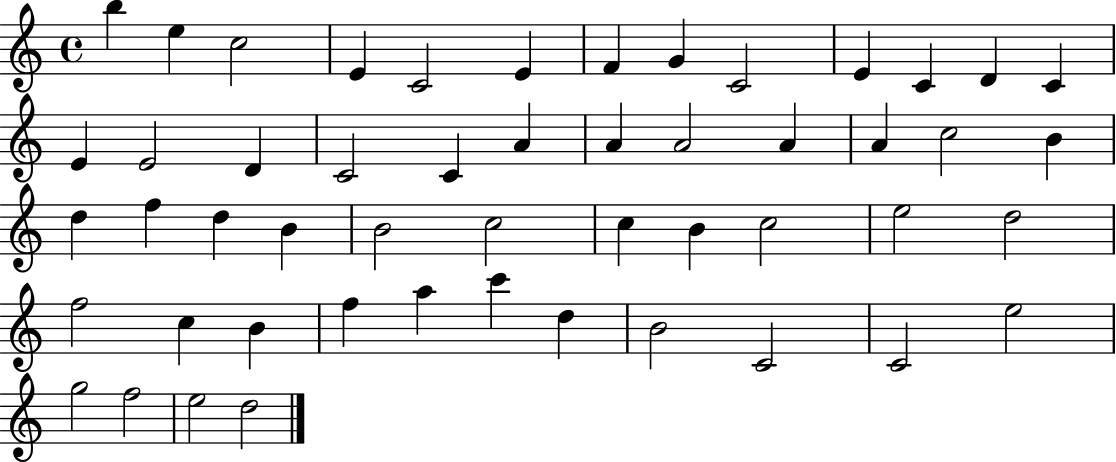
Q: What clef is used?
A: treble